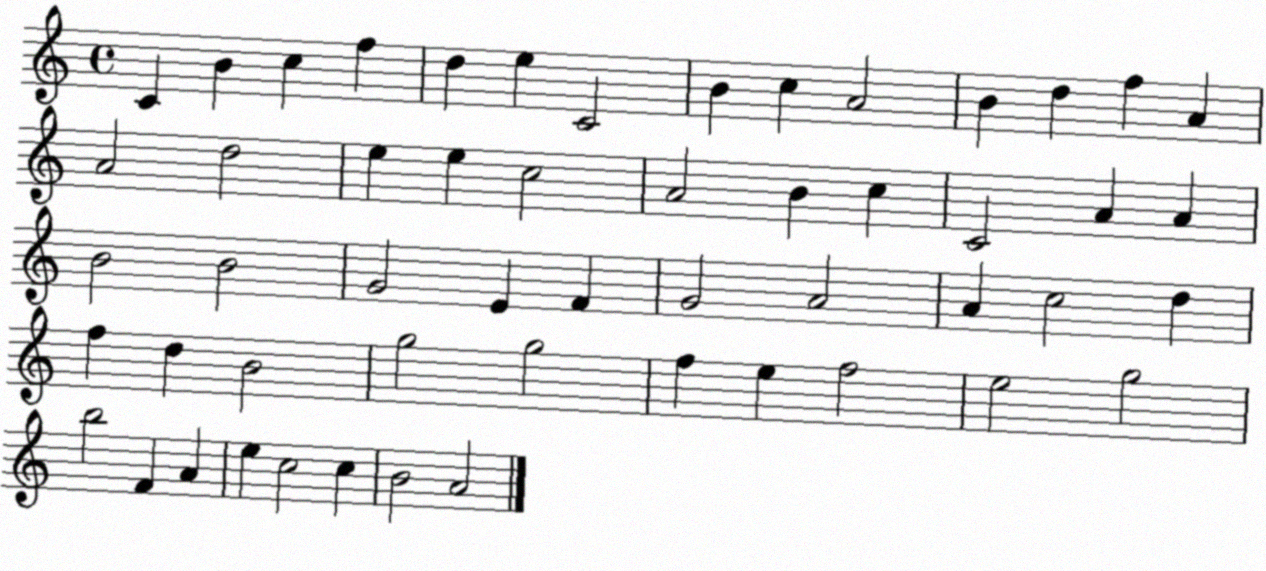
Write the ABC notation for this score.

X:1
T:
M:C
L:1/8
K:C
C2 B2 c2 f2 | d2 e2 C4 | B2 c2 A4 | B2 d2 f2 A2 |
A4 d4 | e2 e2 c4 | A4 B2 c2 | C4 A2 A2 |
B4 B4 | G4 E2 F2 | G4 A4 | A2 c4 d2 |
f2 d2 B4 | g4 g4 | f2 e2 f4 | e4 g4 |
b4 F2 A2 | e2 c4 c2 | B4 A4 |]